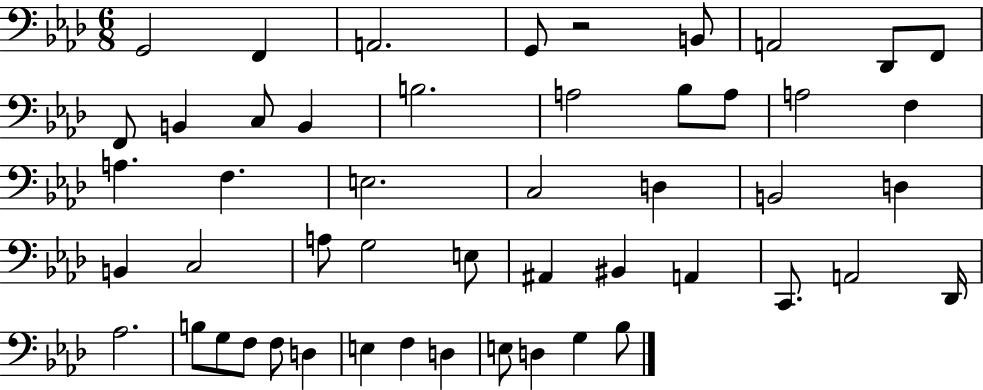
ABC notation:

X:1
T:
M:6/8
L:1/8
K:Ab clef=bass
G,,4 F,,2 | =A,,6 | G,, z4 =B,, | =A,,4 D,, F,, |
F,, =B,,2 C, =B,,2 | =B,6 | =A,4 B, =A, | =A,4 F,2 |
=A,3 F,3 | =E,6 | C,4 =D,2 | =B,,4 =D,2 |
=B,,2 C,4 | =A, G,4 =E, | ^A,,2 ^B,,2 =A,,2 | C,,3/2 =A,,4 D,,/2 |
A,6 | =B, G, F, F, =D,2 | =E,2 F,2 =D,2 | =E, =D,2 G,2 B, |]